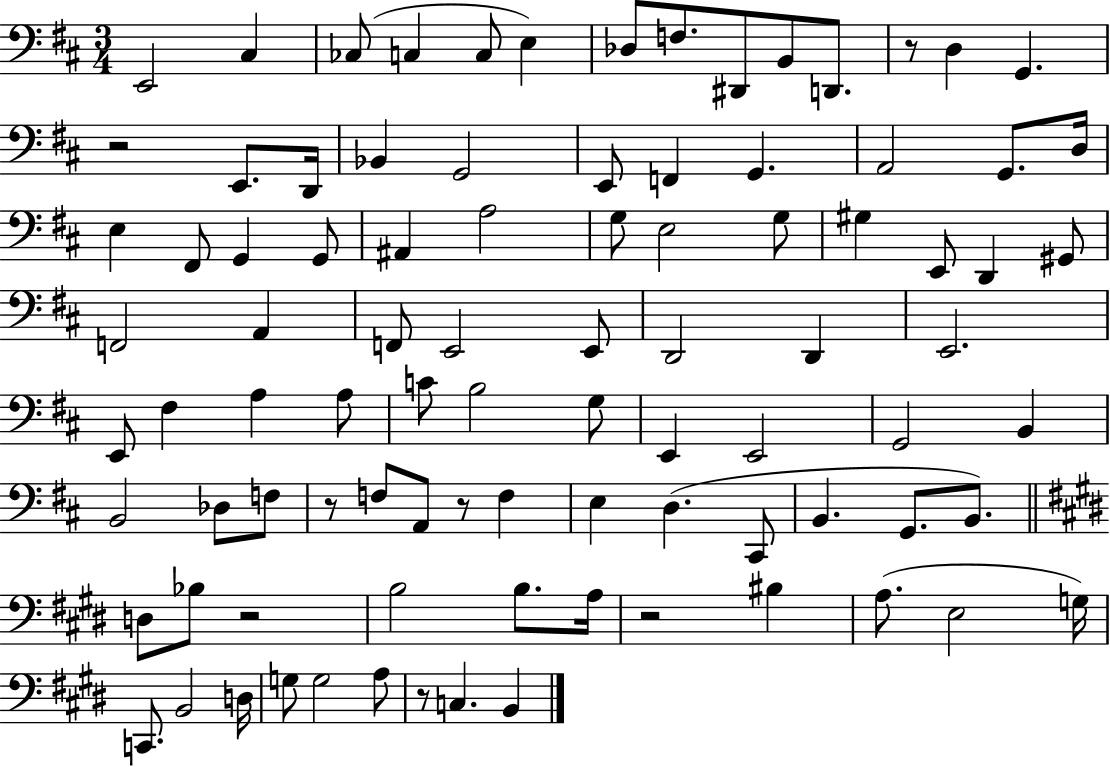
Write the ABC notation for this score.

X:1
T:
M:3/4
L:1/8
K:D clef=bass
E,,4 C,2 | (_C, =C,2 =C, E,2) | _D, =F,3/2 ^D,, B,, =D,,3/2 | z D,2 G,,3 |
z4 E,,3/2 D,,/2 | _B,,2 G,,4 | E,, =F,,2 G,,3 | A,,4 G,,3/2 D,/2 |
E,2 F,, G,,2 G,, | ^A,,2 =A,4 | G, E,4 G, | ^G,2 E,, D,,2 ^G,, |
=F,,4 A,,2 | =F,, E,,4 E,, | D,,4 D,,2 | E,,6 |
E,, F,2 A,2 A, | =C B,4 G, | E,,2 E,,4 | G,,4 B,,2 |
B,,4 _D, =F, | z =F, A,, z =F,2 | E,2 (D,3 C,, | B,,3 G,,3/2 B,,3/2) ||
K:E clef=bass
=D, _B, z4 | B,4 B,3/2 A,/2 | z4 ^B,2 | (A,3/2 E,4 =G,/2) |
=C,,3/2 B,,4 =D,/2 | =G, =G,4 A, | z =C,3 B,,2 |]